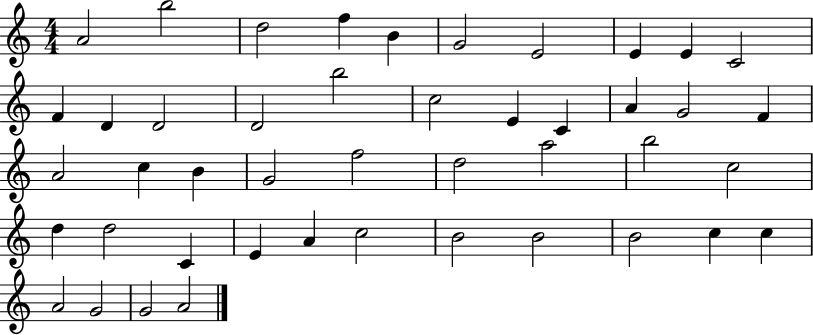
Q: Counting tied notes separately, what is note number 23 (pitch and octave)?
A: C5